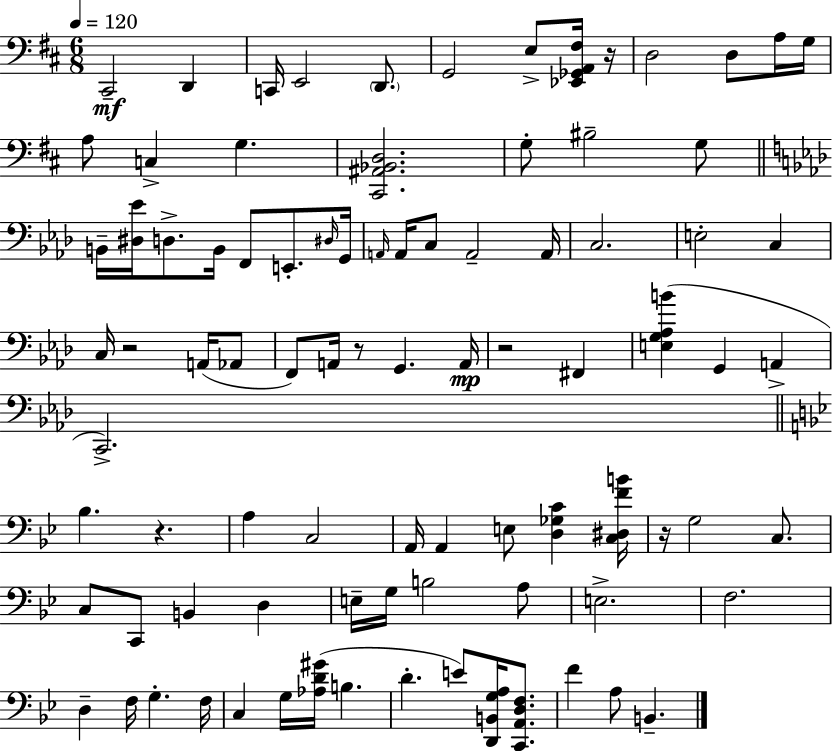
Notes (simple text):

C#2/h D2/q C2/s E2/h D2/e. G2/h E3/e [Eb2,Gb2,A2,F#3]/s R/s D3/h D3/e A3/s G3/s A3/e C3/q G3/q. [C#2,A#2,Bb2,D3]/h. G3/e B#3/h G3/e B2/s [D#3,Eb4]/s D3/e. B2/s F2/e E2/e. {D#3/s} G2/s {A2/s} A2/s C3/e A2/h A2/s C3/h. E3/h C3/q C3/s R/h A2/s Ab2/e F2/e A2/s R/e G2/q. A2/s R/h F#2/q [E3,G3,Ab3,B4]/q G2/q A2/q C2/h. Bb3/q. R/q. A3/q C3/h A2/s A2/q E3/e [D3,Gb3,C4]/q [C3,D#3,F4,B4]/s R/s G3/h C3/e. C3/e C2/e B2/q D3/q E3/s G3/s B3/h A3/e E3/h. F3/h. D3/q F3/s G3/q. F3/s C3/q G3/s [Ab3,D4,G#4]/s B3/q. D4/q. E4/e [D2,B2,G3,A3]/s [C2,A2,D3,F3]/e. F4/q A3/e B2/q.